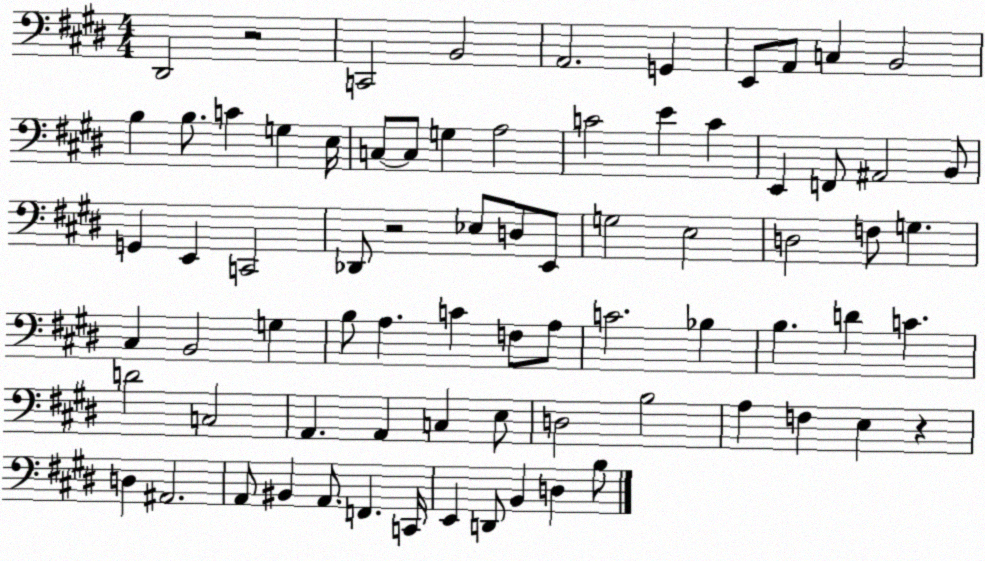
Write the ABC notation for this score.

X:1
T:
M:4/4
L:1/8
K:E clef=bass
D,,4 z4 | =C,,4 B,,4 | A,,6 =G,,2 | E,, A,, =C,2 B,,4 |
B,2 B,3/2 =C2 =G,2 E,/2 | =C,- =C, =G,2 A,4 | =C4 E2 =C2 | E,,2 =F,, ^A,,4 B,, |
=G,,2 E,,2 =C,,4 | _D,, z4 _E, =D, =E,, | =G,4 E,4 | =D,4 =F, =G,3 |
C,2 B,,4 =G,2 | B, A,3 =C2 =F, A, | =C6 _B,2 | B,3 =D2 =C3 |
=D4 =C,4 | A,,3 A,,2 =C,2 E, | =D,4 B,4 | A,2 =F,2 E,2 z2 |
=D,2 ^A,,6 | A,, ^B,,2 A,,3/2 =F,,3 =C,,/2 | E,,2 =D,, B,,2 =D,2 B, |]